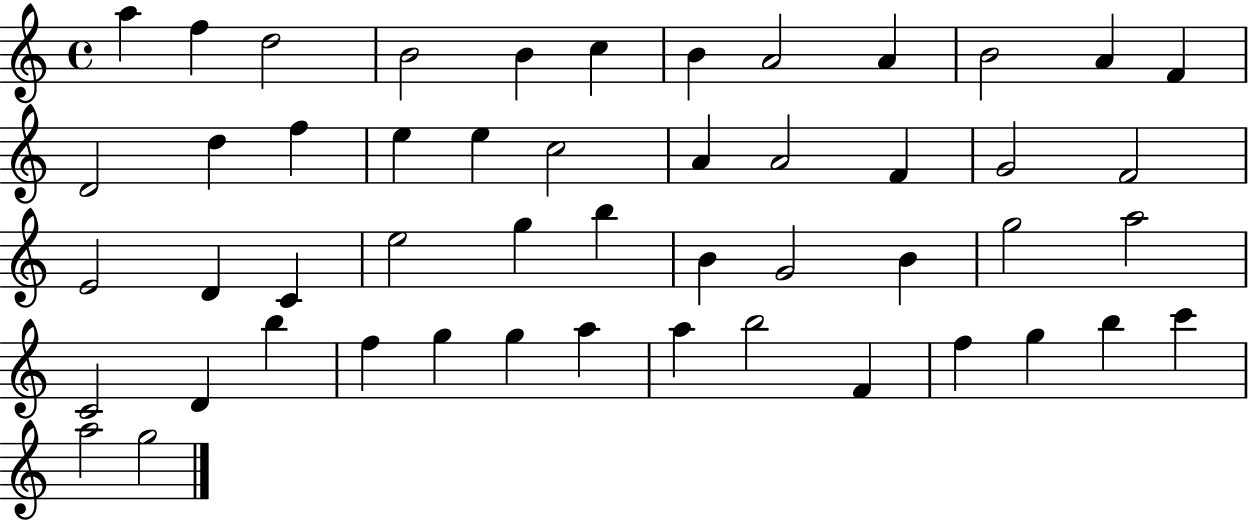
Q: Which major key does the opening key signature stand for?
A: C major